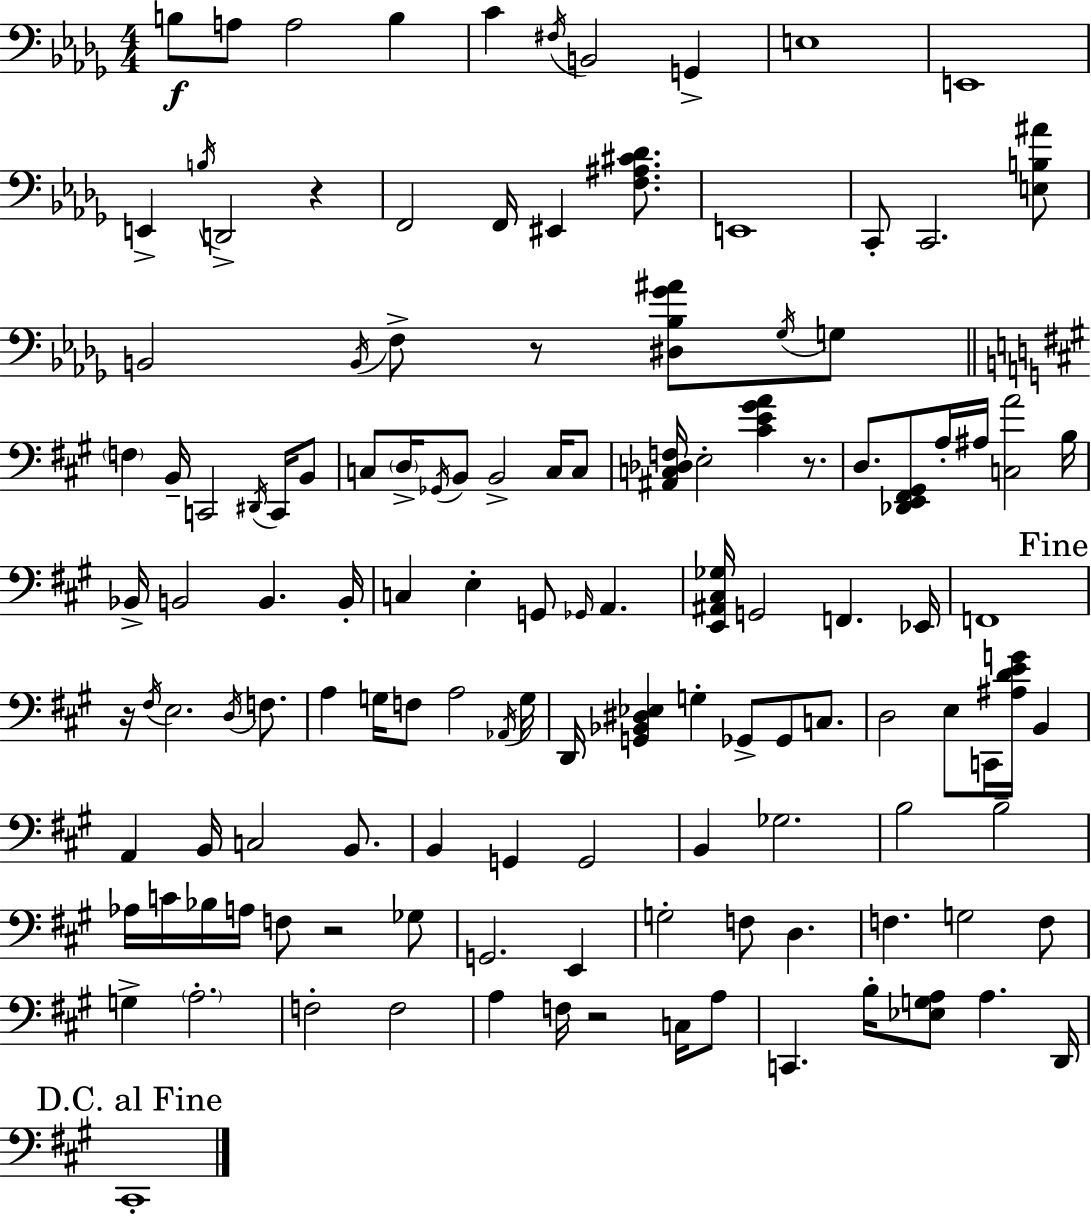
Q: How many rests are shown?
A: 6